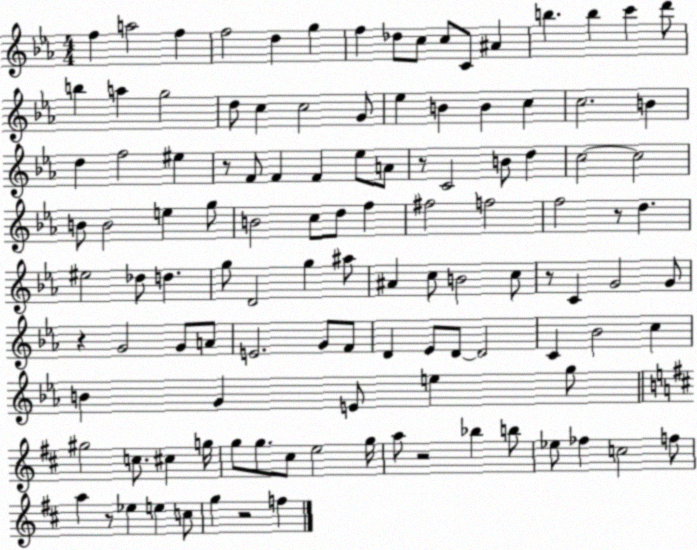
X:1
T:
M:4/4
L:1/8
K:Eb
f2 =a4 f2 | f4 d2 g2 | f2 _d c c C ^A2 | =b3 =b2 c'2 d' |
=b2 =a2 g4 | d c2 c4 G | e2 =B2 =B2 c2 | c6 =B2 |
d2 f4 ^e2 | z F F2 F2 e =A | z C4 =B d2 | c4- c4 |
=B =B4 =e2 g | =B4 c d f2 | ^f4 =f4 | f4 z d3 |
^e4 _d =d3 | g D4 g2 ^a | ^A2 c =B4 c | z C2 G4 G |
z2 G4 G =A | =E6 G F | D2 E D- D4 | C2 B4 c2 |
=B2 G2 =E =e2 g ||
K:D
^g4 =c3/2 ^c2 =g/2 | g g3/2 c e4 g/2 | a z4 _b2 =b | _e _f2 =c4 =f |
a2 z _e2 =e2 =c | g2 z4 =f2 |]